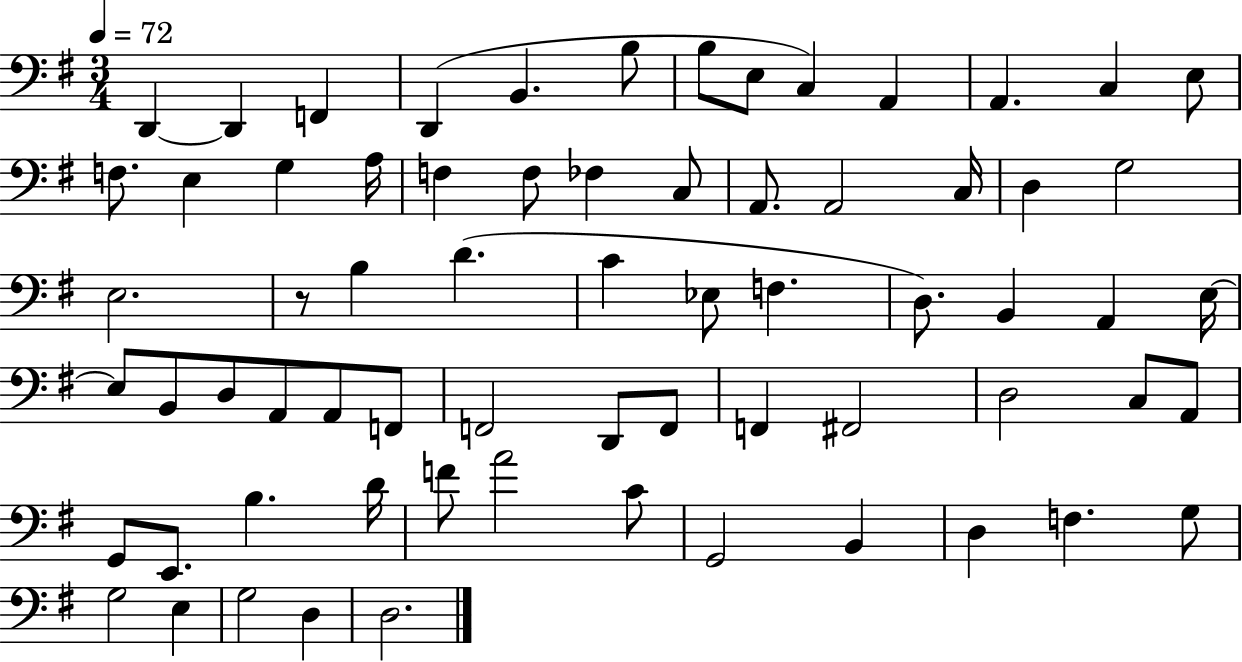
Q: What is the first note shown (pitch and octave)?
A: D2